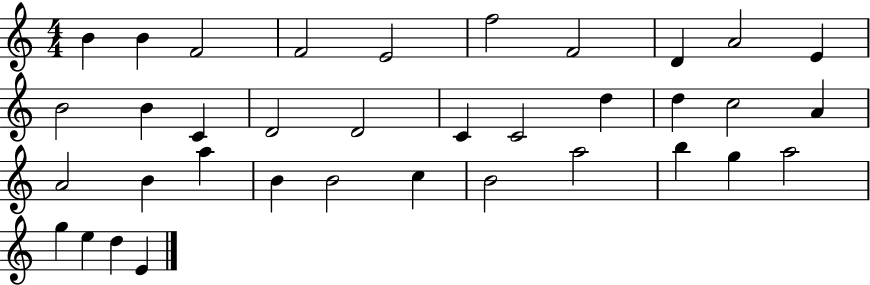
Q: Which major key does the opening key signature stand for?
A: C major